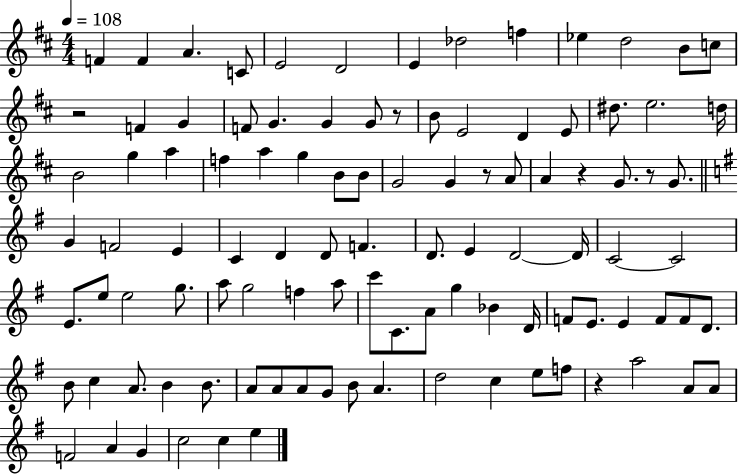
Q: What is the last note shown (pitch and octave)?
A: E5